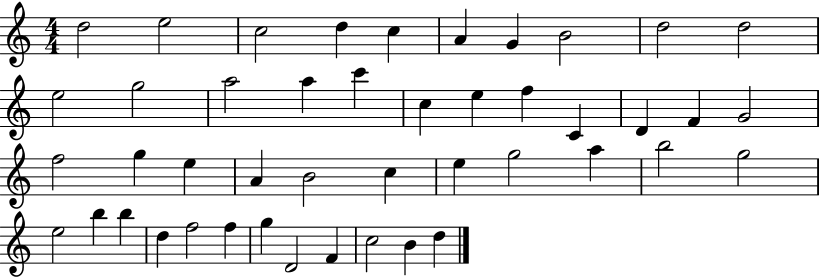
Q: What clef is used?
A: treble